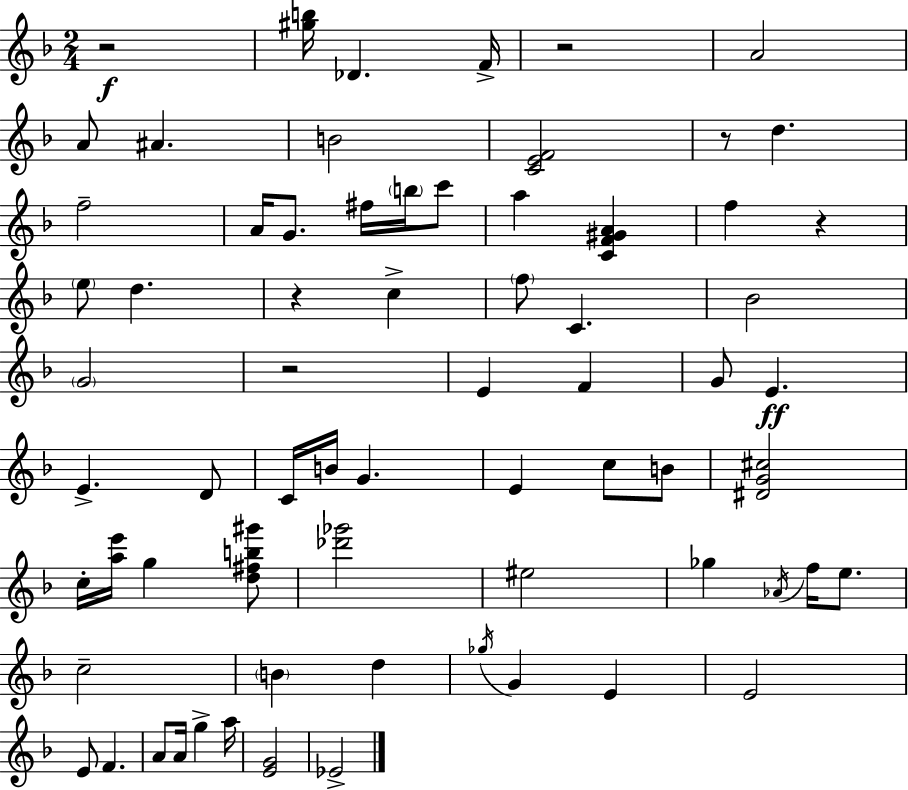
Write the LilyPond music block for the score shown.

{
  \clef treble
  \numericTimeSignature
  \time 2/4
  \key f \major
  r2\f | <gis'' b''>16 des'4. f'16-> | r2 | a'2 | \break a'8 ais'4. | b'2 | <c' e' f'>2 | r8 d''4. | \break f''2-- | a'16 g'8. fis''16 \parenthesize b''16 c'''8 | a''4 <c' f' gis' a'>4 | f''4 r4 | \break \parenthesize e''8 d''4. | r4 c''4-> | \parenthesize f''8 c'4. | bes'2 | \break \parenthesize g'2 | r2 | e'4 f'4 | g'8 e'4.\ff | \break e'4.-> d'8 | c'16 b'16 g'4. | e'4 c''8 b'8 | <dis' g' cis''>2 | \break c''16-. <a'' e'''>16 g''4 <d'' fis'' b'' gis'''>8 | <des''' ges'''>2 | eis''2 | ges''4 \acciaccatura { aes'16 } f''16 e''8. | \break c''2-- | \parenthesize b'4 d''4 | \acciaccatura { ges''16 } g'4 e'4 | e'2 | \break e'8 f'4. | a'8 a'16 g''4-> a''16 | <e' g'>2 | ees'2-> | \break \bar "|."
}